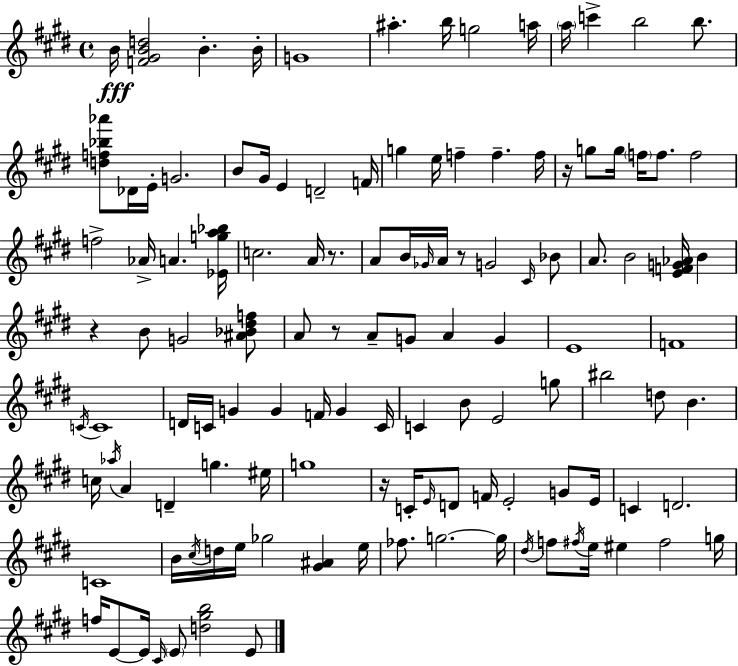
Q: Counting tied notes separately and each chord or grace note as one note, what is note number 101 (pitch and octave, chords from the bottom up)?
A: G5